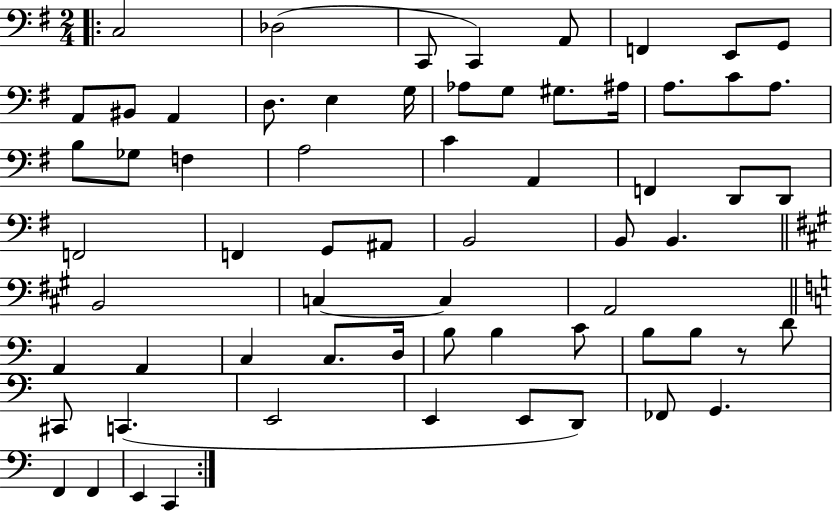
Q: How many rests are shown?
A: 1